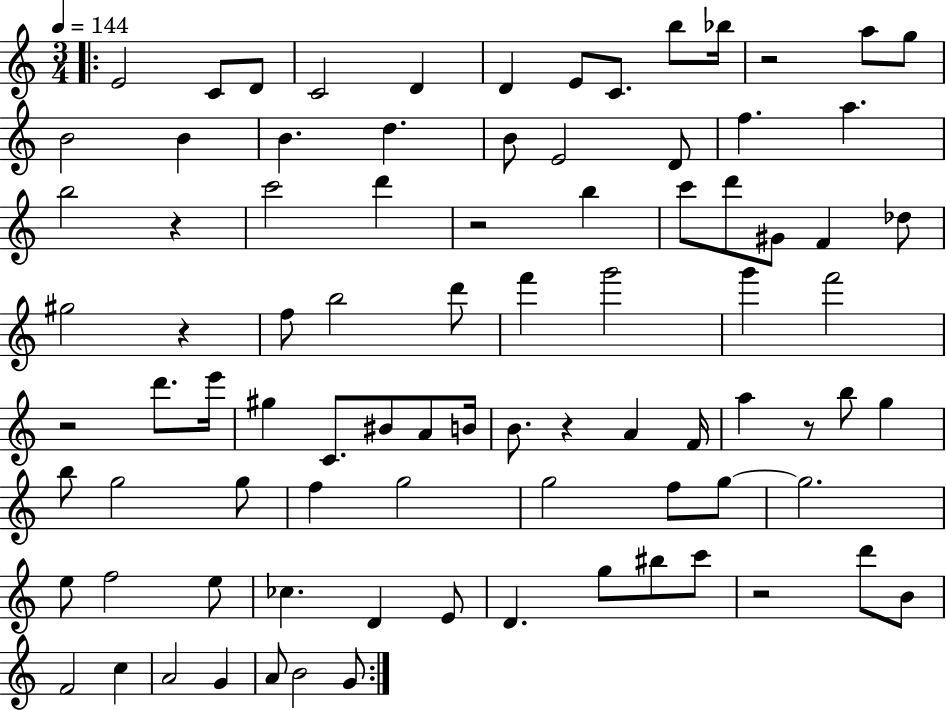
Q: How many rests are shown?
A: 8